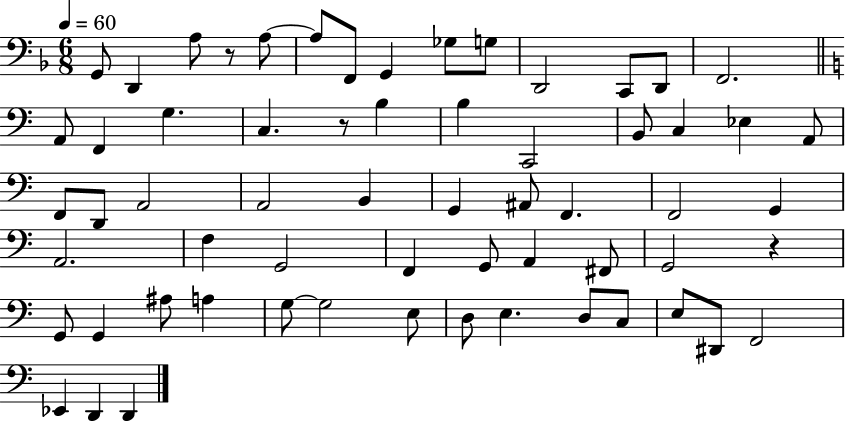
X:1
T:
M:6/8
L:1/8
Q:1/4=60
K:F clef=bass
G,, D,,2 A, z A,- | A, F,, G,,2 _G, =G, | D,,4 C,, D,, | F,,6 ||
K:C clef=bass
A,, F,,2 G,3 | C,3 z B,2 | B,2 C,,4 | B,, C,2 _E,2 A,, |
F,, D,, A,,4 | A,,4 B,,2 | G,,2 ^A,, F,,3 | F,,4 G,,2 |
A,,6 | F,2 G,,4 | F,,2 G,, A,,2 ^F,, | G,,4 z2 |
G,, G,,2 ^A, =A,2 | G,- G,4 E, | D, E,3 D, C, | E, ^D,, F,,4 |
_E,,2 D,,2 D,,2 |]